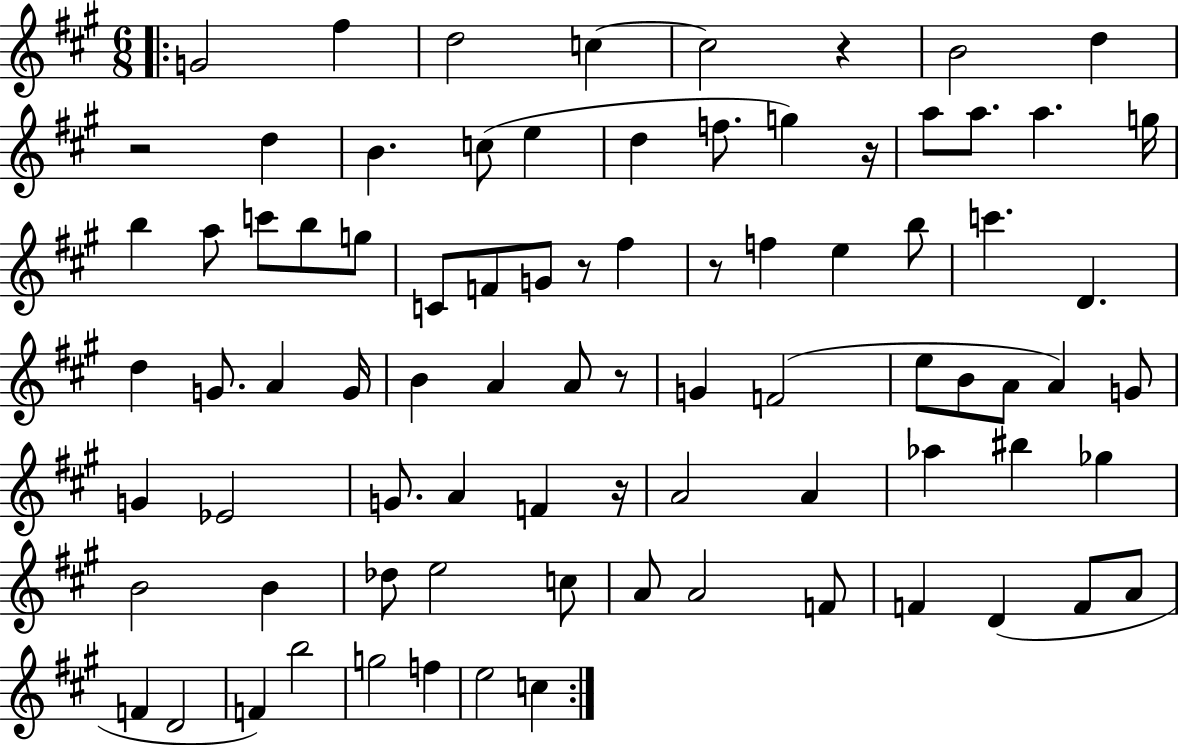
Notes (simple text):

G4/h F#5/q D5/h C5/q C5/h R/q B4/h D5/q R/h D5/q B4/q. C5/e E5/q D5/q F5/e. G5/q R/s A5/e A5/e. A5/q. G5/s B5/q A5/e C6/e B5/e G5/e C4/e F4/e G4/e R/e F#5/q R/e F5/q E5/q B5/e C6/q. D4/q. D5/q G4/e. A4/q G4/s B4/q A4/q A4/e R/e G4/q F4/h E5/e B4/e A4/e A4/q G4/e G4/q Eb4/h G4/e. A4/q F4/q R/s A4/h A4/q Ab5/q B#5/q Gb5/q B4/h B4/q Db5/e E5/h C5/e A4/e A4/h F4/e F4/q D4/q F4/e A4/e F4/q D4/h F4/q B5/h G5/h F5/q E5/h C5/q